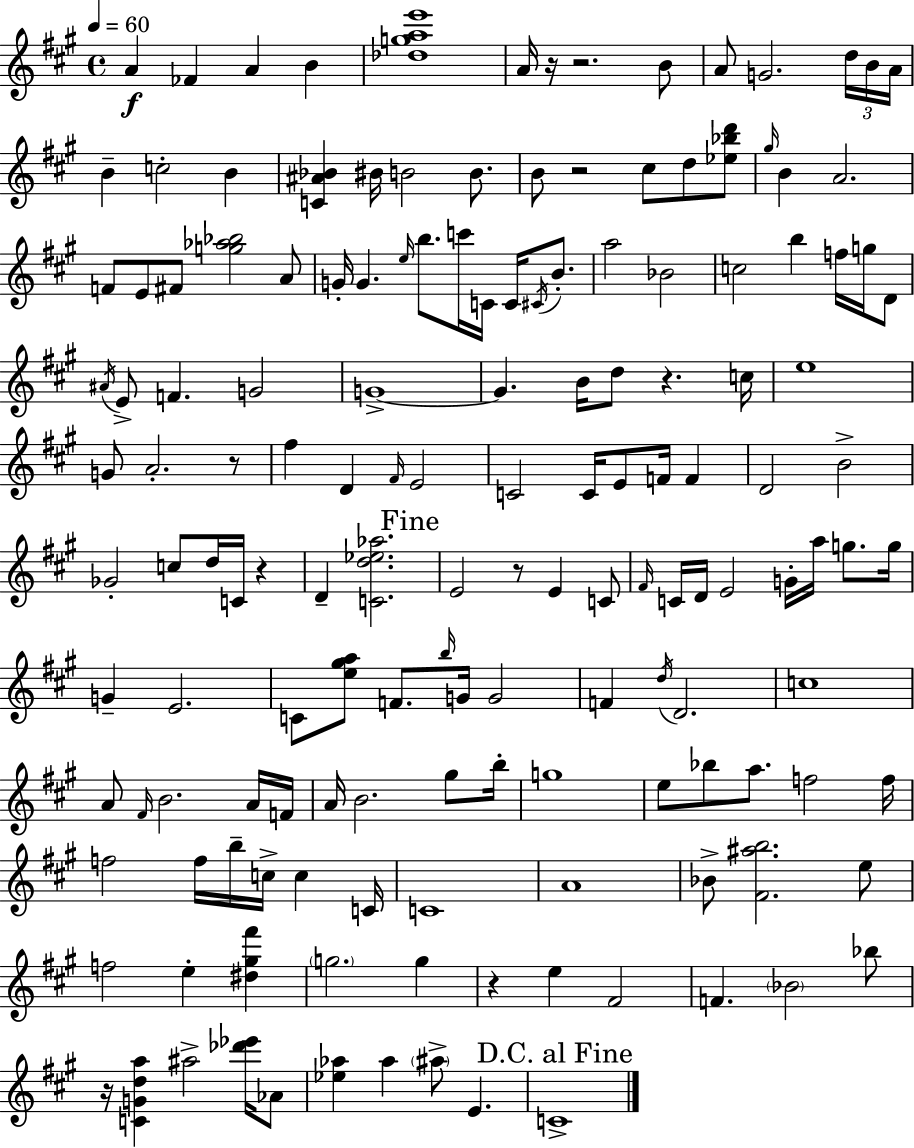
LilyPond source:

{
  \clef treble
  \time 4/4
  \defaultTimeSignature
  \key a \major
  \tempo 4 = 60
  a'4\f fes'4 a'4 b'4 | <des'' g'' a'' e'''>1 | a'16 r16 r2. b'8 | a'8 g'2. \tuplet 3/2 { d''16 b'16 a'16 } | \break b'4-- c''2-. b'4 | <c' ais' bes'>4 bis'16 b'2 b'8. | b'8 r2 cis''8 d''8 <ees'' bes'' d'''>8 | \grace { gis''16 } b'4 a'2. | \break f'8 e'8 fis'8 <g'' aes'' bes''>2 a'8 | g'16-. g'4. \grace { e''16 } b''8. c'''16 c'16 c'16 \acciaccatura { cis'16 } b'8.-. | a''2 bes'2 | c''2 b''4 f''16 g''16 d'8 | \break \acciaccatura { ais'16 } e'8-> f'4. g'2 | g'1->~ | g'4. b'16 d''8 r4. c''16 | e''1 | \break g'8 a'2.-. r8 | fis''4 d'4 \grace { fis'16 } e'2 | c'2 c'16 e'8 f'16 f'4 | d'2 b'2-> | \break ges'2-. c''8 d''16 c'16 r4 | d'4-- <c' d'' ees'' aes''>2. | \once \override Score.RehearsalMark.break-visibility = #begin-of-line-invisible \once \override Score.RehearsalMark.self-alignment-X = #RIGHT \mark "Fine" e'2 r8 e'4 c'8 | \grace { fis'16 } c'16 d'16 e'2 g'16-. a''16 g''8. g''16 | \break g'4-- e'2. | c'8 <e'' gis'' a''>8 f'8. \grace { b''16 } g'16 g'2 | f'4 \acciaccatura { d''16 } d'2. | c''1 | \break a'8 \grace { fis'16 } b'2. a'16 f'16 | a'16 b'2. gis''8 b''16-. | g''1 | e''8 bes''8 a''8. f''2 f''16 | \break f''2 f''16 b''16-- c''16-> c''4 c'16 | c'1 | a'1 | bes'8-> <fis' ais'' b''>2. e''8 | \break f''2 e''4-. <dis'' gis'' fis'''>4 | \parenthesize g''2. g''4 | r4 e''4 fis'2 | f'4. \parenthesize bes'2 bes''8 | \break r16 <c' g' d'' a''>4 ais''2-> <des''' ees'''>16 aes'8 | <ees'' aes''>4 aes''4 \parenthesize ais''8-> e'4. | c'1-> | \once \override Score.RehearsalMark.break-visibility = #begin-of-line-invisible \once \override Score.RehearsalMark.self-alignment-X = #RIGHT \mark "D.C. al Fine" \bar "|."
}